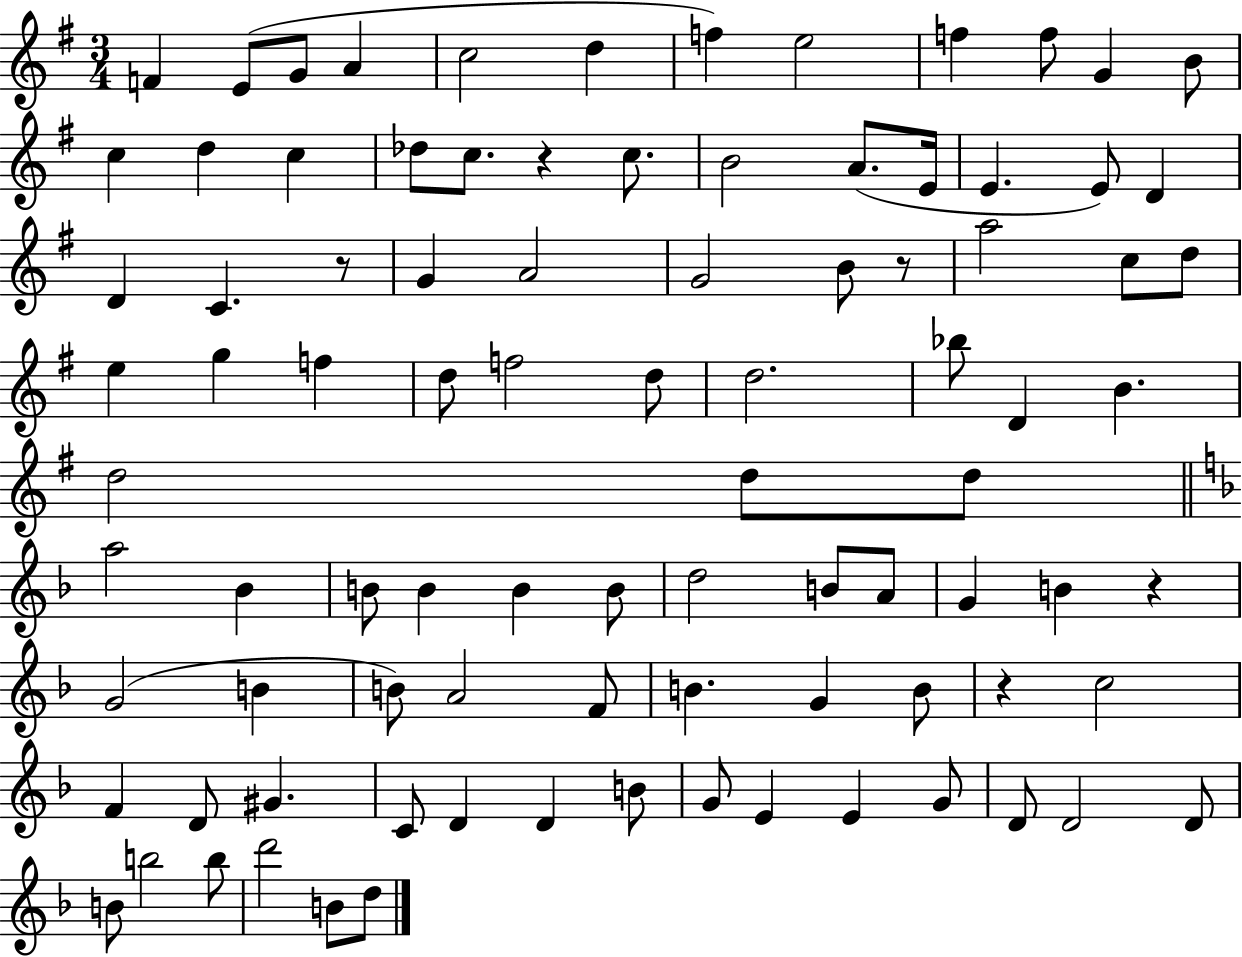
F4/q E4/e G4/e A4/q C5/h D5/q F5/q E5/h F5/q F5/e G4/q B4/e C5/q D5/q C5/q Db5/e C5/e. R/q C5/e. B4/h A4/e. E4/s E4/q. E4/e D4/q D4/q C4/q. R/e G4/q A4/h G4/h B4/e R/e A5/h C5/e D5/e E5/q G5/q F5/q D5/e F5/h D5/e D5/h. Bb5/e D4/q B4/q. D5/h D5/e D5/e A5/h Bb4/q B4/e B4/q B4/q B4/e D5/h B4/e A4/e G4/q B4/q R/q G4/h B4/q B4/e A4/h F4/e B4/q. G4/q B4/e R/q C5/h F4/q D4/e G#4/q. C4/e D4/q D4/q B4/e G4/e E4/q E4/q G4/e D4/e D4/h D4/e B4/e B5/h B5/e D6/h B4/e D5/e